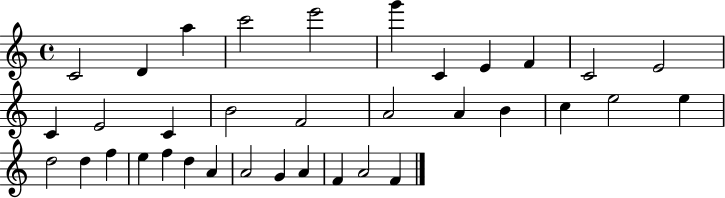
{
  \clef treble
  \time 4/4
  \defaultTimeSignature
  \key c \major
  c'2 d'4 a''4 | c'''2 e'''2 | g'''4 c'4 e'4 f'4 | c'2 e'2 | \break c'4 e'2 c'4 | b'2 f'2 | a'2 a'4 b'4 | c''4 e''2 e''4 | \break d''2 d''4 f''4 | e''4 f''4 d''4 a'4 | a'2 g'4 a'4 | f'4 a'2 f'4 | \break \bar "|."
}